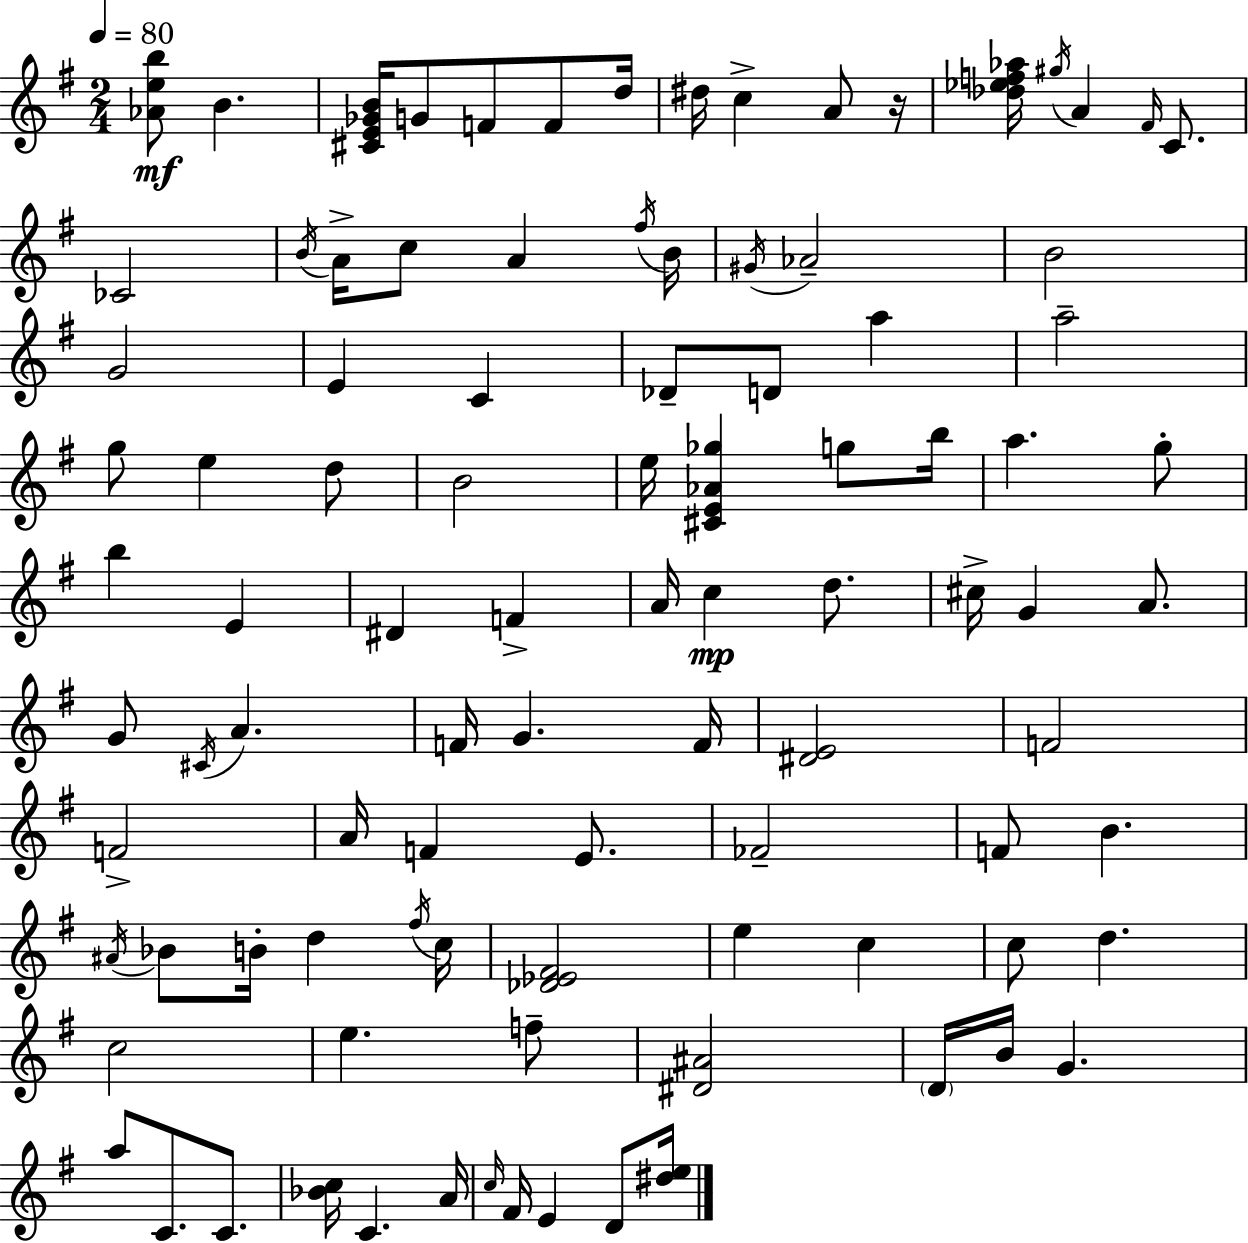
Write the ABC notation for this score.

X:1
T:
M:2/4
L:1/8
Q:1/4=80
K:Em
!mf![_Aeb] B3 | [^CE_GB]/2 =G =F =F d/2 | ^d/2 !accent!c2 A z/2 | [_d_e=f_a]/2 {/^g/2} =A2 {^F/2} C3/2 |
_C4 | {/B/2} !accent!A/2 c A2 {/f/2} B/2 | {/^G/2} !tenuto!_A4 | B4 |
G4 | E2 C2 | !tenuto!_D =D a2 | !tenuto!a4 |
g e2 d | B4 | e/2 [^CE_A_g]2 =g b/2 | a3 .g |
b2 E2 | ^D2 !accent!=F2 | A/2 !mp!c2 d3/2 | !accent!^c/2 G2 A3/2 |
G {/^C/2} A3 | =F/2 G3 =F/2 | [^DE]4 | =F4 |
!accent!=F4 | A/2 =F2 E3/2 | !tenuto!_F4 | =F B3 |
{/^A/2} _B .=B/2 d2 {/f/2} c/2 | [_D_EF]4 | e2 c2 | c d3 |
c4 | e3 !tenuto!=f | [^D^A]4 | D/2 B/2 G3 |
a C3/2 C3/2 | [_Bc]/2 C3 A/2 | {c/2} F/2 E2 D [^de]/2 |]